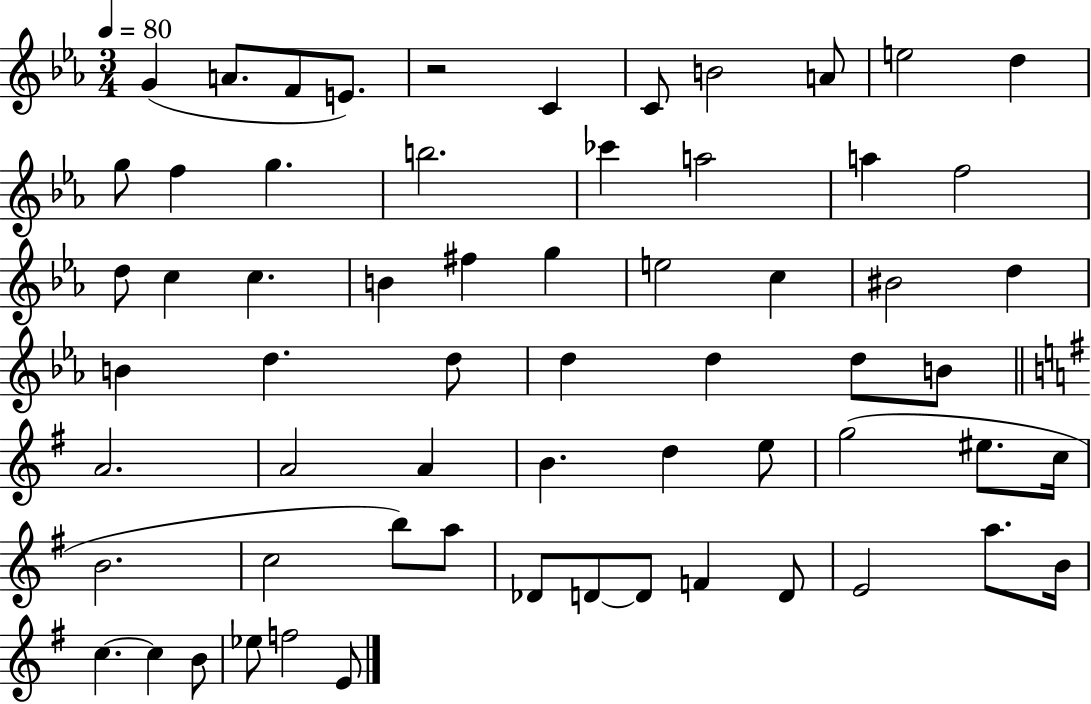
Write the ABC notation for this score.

X:1
T:
M:3/4
L:1/8
Q:1/4=80
K:Eb
(G2 =A3/2 F =E3/2) | z4 C2 | C =B4 =A | =e4 d2 |
g f2 g3 | =b6 | _c'2 =a4 | =a2 f4 |
d c2 c3 | =B2 ^f2 g2 | =e4 c2 | ^B4 d2 |
=B2 d3 d | d2 d2 d =B ||
K:G
A6 | A4 A2 | B3 d2 e | (g4 ^e3/2 c/2 |
B6 | c4 b) a | _D =D- =D =F2 =D | E4 a3/2 B/2 |
c3- c2 B | _e =f4 =E |]